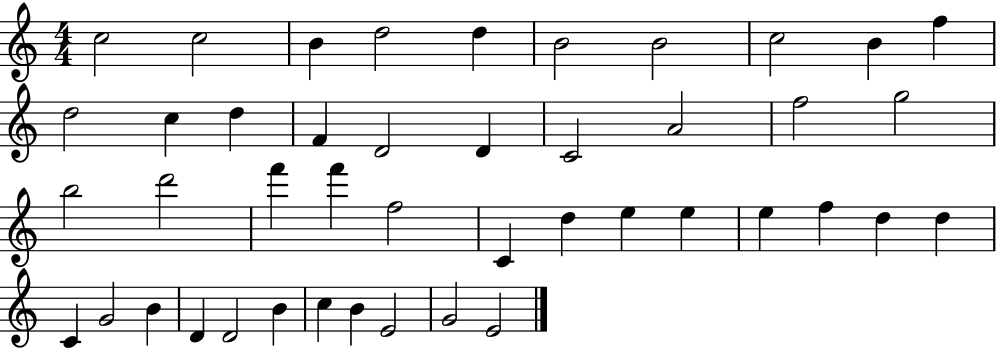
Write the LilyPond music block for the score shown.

{
  \clef treble
  \numericTimeSignature
  \time 4/4
  \key c \major
  c''2 c''2 | b'4 d''2 d''4 | b'2 b'2 | c''2 b'4 f''4 | \break d''2 c''4 d''4 | f'4 d'2 d'4 | c'2 a'2 | f''2 g''2 | \break b''2 d'''2 | f'''4 f'''4 f''2 | c'4 d''4 e''4 e''4 | e''4 f''4 d''4 d''4 | \break c'4 g'2 b'4 | d'4 d'2 b'4 | c''4 b'4 e'2 | g'2 e'2 | \break \bar "|."
}